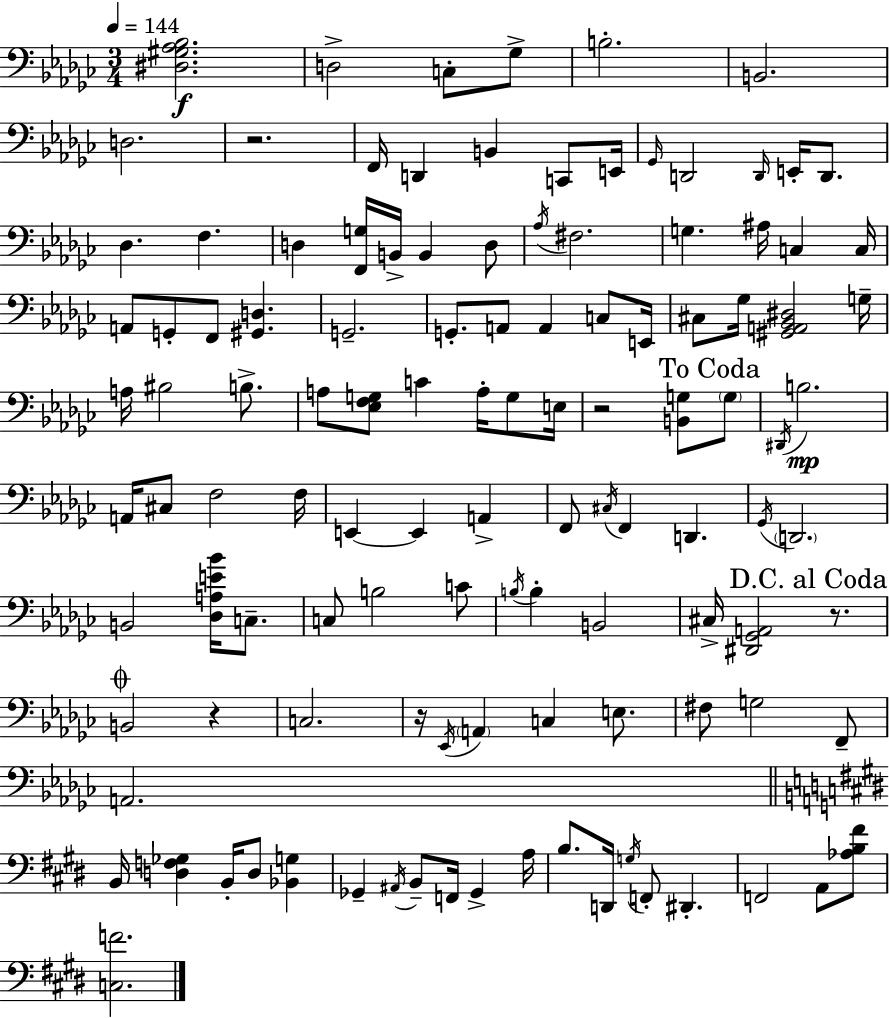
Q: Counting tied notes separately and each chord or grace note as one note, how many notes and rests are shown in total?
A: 116